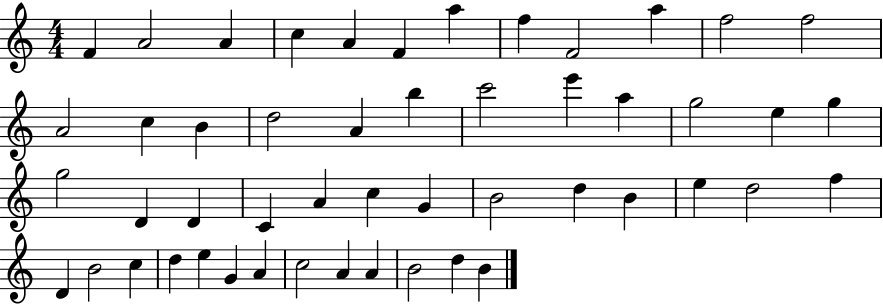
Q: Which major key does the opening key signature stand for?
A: C major